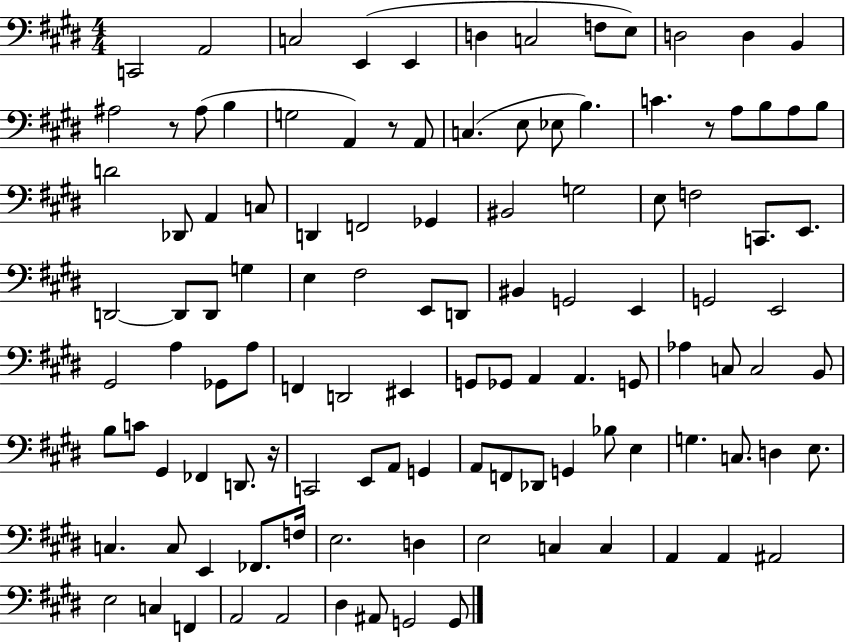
C2/h A2/h C3/h E2/q E2/q D3/q C3/h F3/e E3/e D3/h D3/q B2/q A#3/h R/e A#3/e B3/q G3/h A2/q R/e A2/e C3/q. E3/e Eb3/e B3/q. C4/q. R/e A3/e B3/e A3/e B3/e D4/h Db2/e A2/q C3/e D2/q F2/h Gb2/q B#2/h G3/h E3/e F3/h C2/e. E2/e. D2/h D2/e D2/e G3/q E3/q F#3/h E2/e D2/e B#2/q G2/h E2/q G2/h E2/h G#2/h A3/q Gb2/e A3/e F2/q D2/h E#2/q G2/e Gb2/e A2/q A2/q. G2/e Ab3/q C3/e C3/h B2/e B3/e C4/e G#2/q Fb2/q D2/e. R/s C2/h E2/e A2/e G2/q A2/e F2/e Db2/e G2/q Bb3/e E3/q G3/q. C3/e. D3/q E3/e. C3/q. C3/e E2/q Fb2/e. F3/s E3/h. D3/q E3/h C3/q C3/q A2/q A2/q A#2/h E3/h C3/q F2/q A2/h A2/h D#3/q A#2/e G2/h G2/e